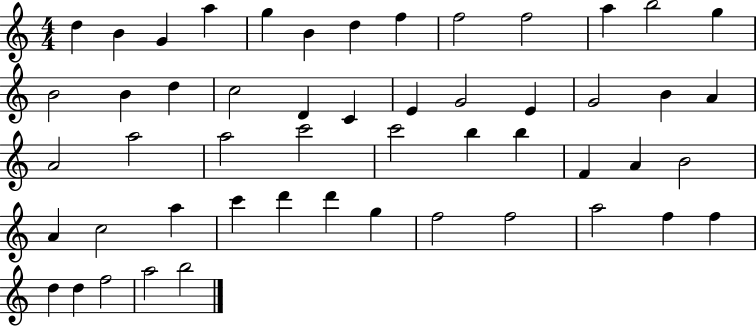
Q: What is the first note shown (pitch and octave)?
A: D5